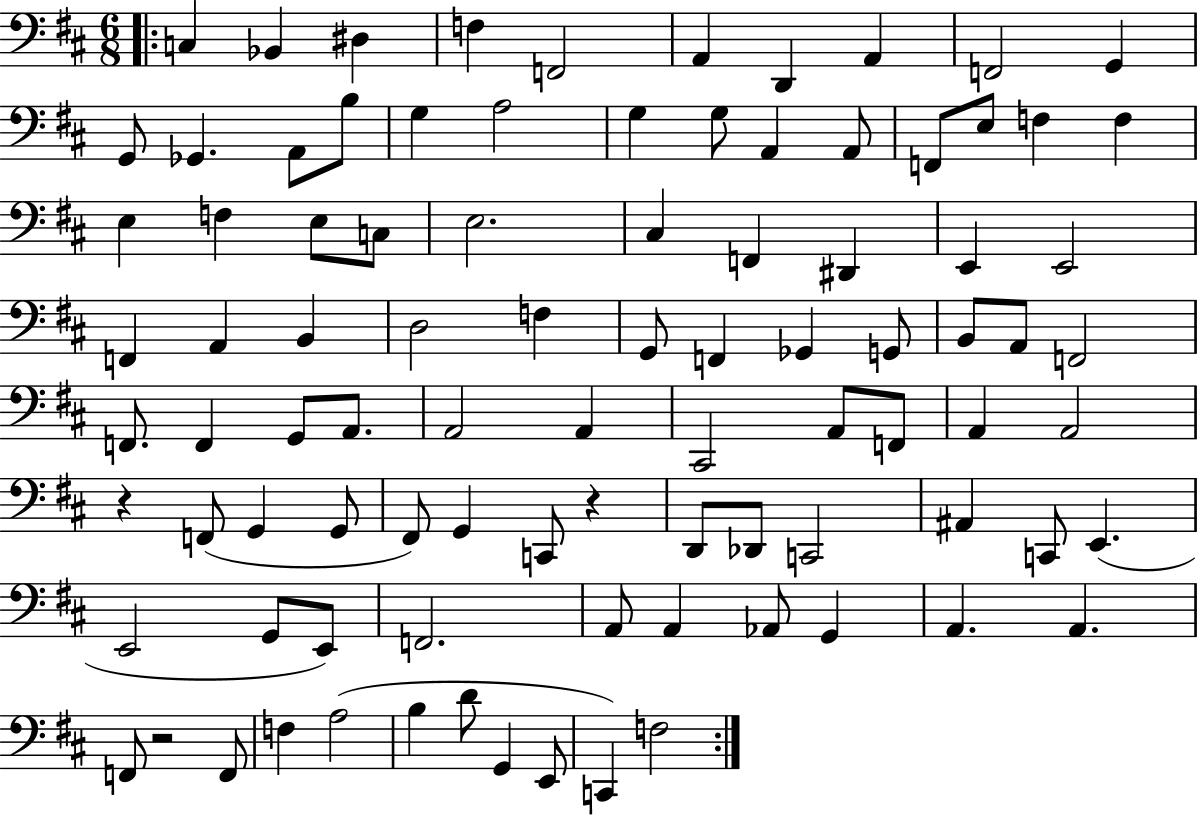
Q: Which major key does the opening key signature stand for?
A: D major